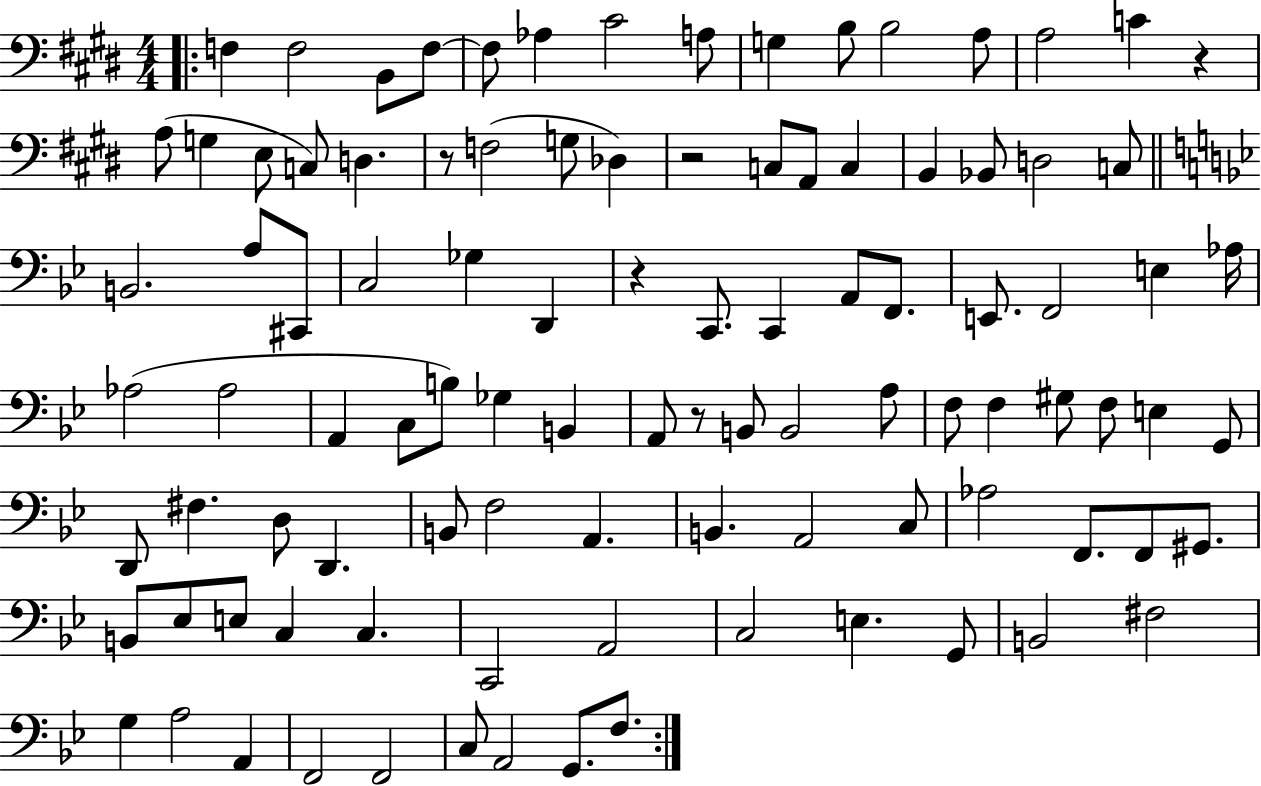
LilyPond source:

{
  \clef bass
  \numericTimeSignature
  \time 4/4
  \key e \major
  \repeat volta 2 { \bar ".|:" f4 f2 b,8 f8~ | f8 aes4 cis'2 a8 | g4 b8 b2 a8 | a2 c'4 r4 | \break a8( g4 e8 c8) d4. | r8 f2( g8 des4) | r2 c8 a,8 c4 | b,4 bes,8 d2 c8 | \break \bar "||" \break \key bes \major b,2. a8 cis,8 | c2 ges4 d,4 | r4 c,8. c,4 a,8 f,8. | e,8. f,2 e4 aes16 | \break aes2( aes2 | a,4 c8 b8) ges4 b,4 | a,8 r8 b,8 b,2 a8 | f8 f4 gis8 f8 e4 g,8 | \break d,8 fis4. d8 d,4. | b,8 f2 a,4. | b,4. a,2 c8 | aes2 f,8. f,8 gis,8. | \break b,8 ees8 e8 c4 c4. | c,2 a,2 | c2 e4. g,8 | b,2 fis2 | \break g4 a2 a,4 | f,2 f,2 | c8 a,2 g,8. f8. | }
}